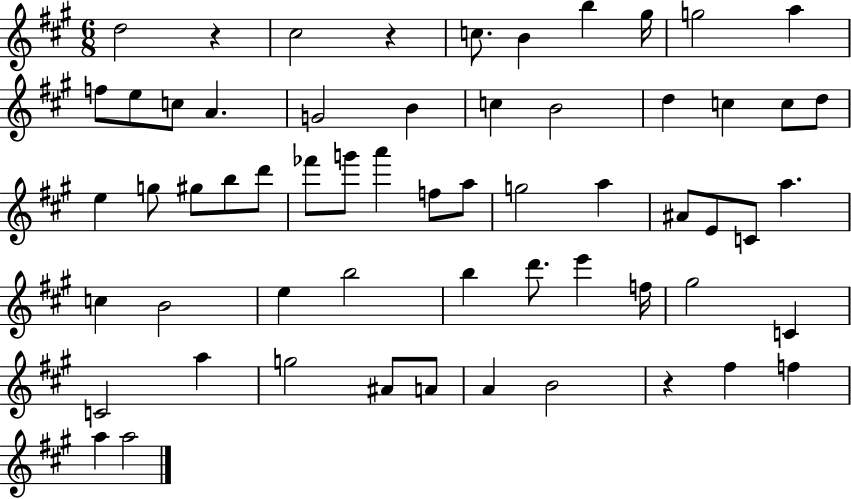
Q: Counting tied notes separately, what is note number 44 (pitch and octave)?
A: F5